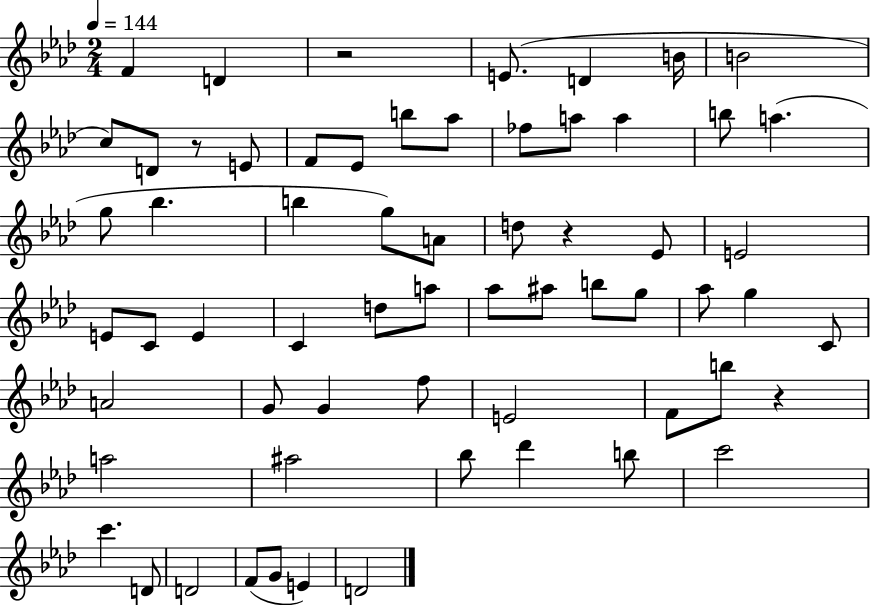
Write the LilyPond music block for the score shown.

{
  \clef treble
  \numericTimeSignature
  \time 2/4
  \key aes \major
  \tempo 4 = 144
  f'4 d'4 | r2 | e'8.( d'4 b'16 | b'2 | \break c''8) d'8 r8 e'8 | f'8 ees'8 b''8 aes''8 | fes''8 a''8 a''4 | b''8 a''4.( | \break g''8 bes''4. | b''4 g''8) a'8 | d''8 r4 ees'8 | e'2 | \break e'8 c'8 e'4 | c'4 d''8 a''8 | aes''8 ais''8 b''8 g''8 | aes''8 g''4 c'8 | \break a'2 | g'8 g'4 f''8 | e'2 | f'8 b''8 r4 | \break a''2 | ais''2 | bes''8 des'''4 b''8 | c'''2 | \break c'''4. d'8 | d'2 | f'8( g'8 e'4) | d'2 | \break \bar "|."
}